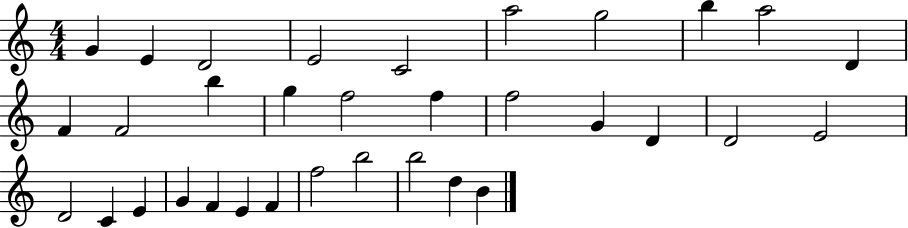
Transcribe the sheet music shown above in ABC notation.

X:1
T:
M:4/4
L:1/8
K:C
G2 E2 D4 | E4 C4 | a4 g4 | b2 a4 D2 |
F2 F4 b2 | g2 f4 f2 | f4 G2 D2 | D4 E4 |
D4 C2 E2 | G2 F2 E2 F2 | f4 b4 | b4 d2 B2 |]